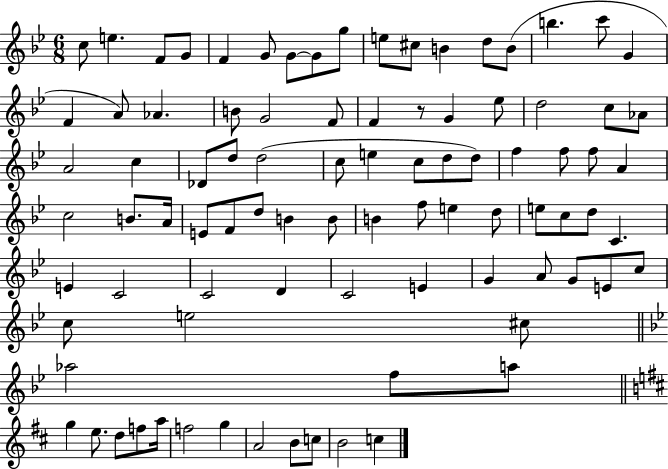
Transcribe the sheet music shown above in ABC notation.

X:1
T:
M:6/8
L:1/8
K:Bb
c =e3 F G | F2 G G- G g | =e ^c =B2 d (=B | =b3 c' G2 |
F2 A) _A3 | =B G4 F | F2 z G2 e | d4 c _A |
A4 c2 | _D =d (=d4 | c =e2 c d d) | f2 f f A2 |
c4 =B3/2 A/2 | =E F d =B2 =B | =B2 f =e2 d | =e c d C3 |
=E2 C4 | C4 D2 | C4 =E2 | G2 A G =E c |
c =e4 ^c ||
K:Bb
_a4 f =a ||
K:D
g2 e3/2 d =f a/2 | =f4 g2 | A4 B =c | B4 =c2 |]